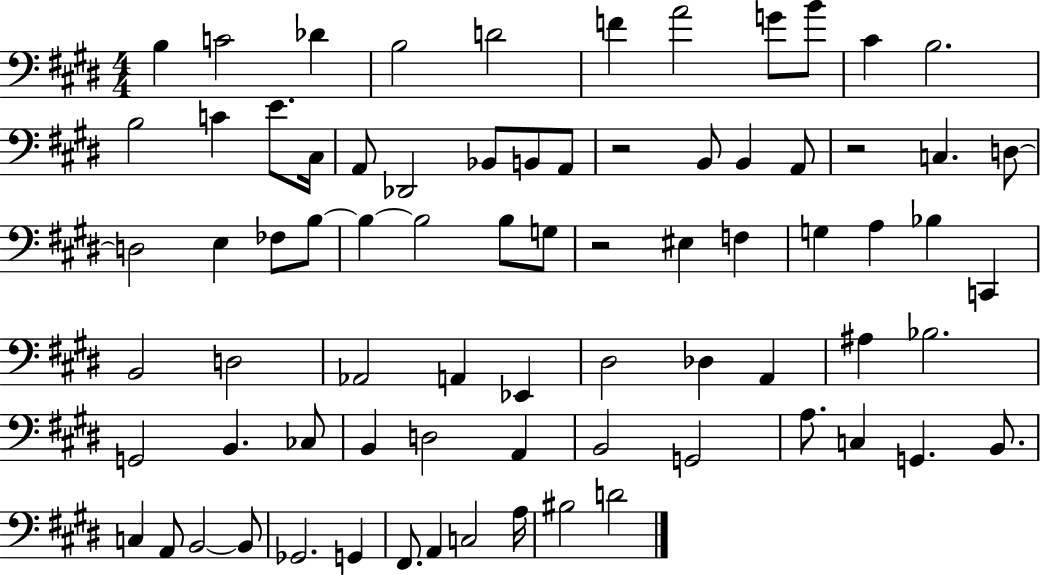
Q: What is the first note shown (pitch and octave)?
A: B3